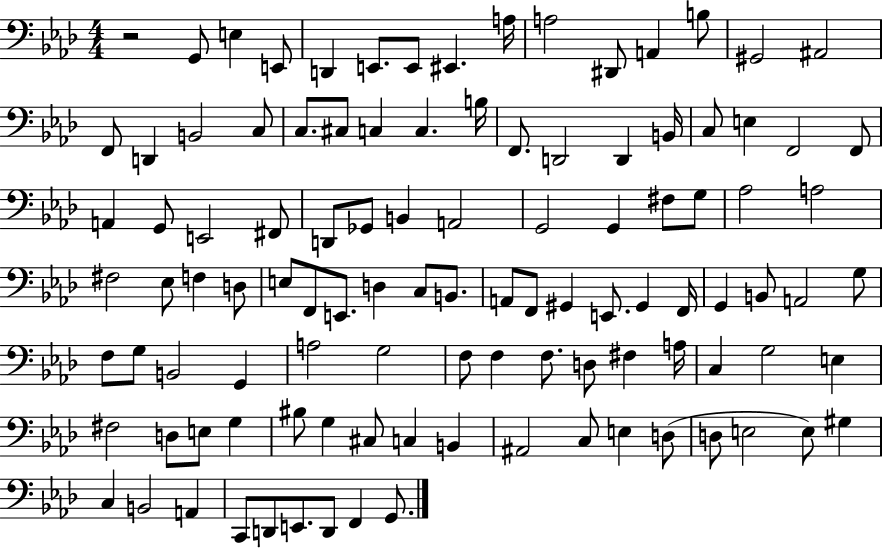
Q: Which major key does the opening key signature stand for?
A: Ab major